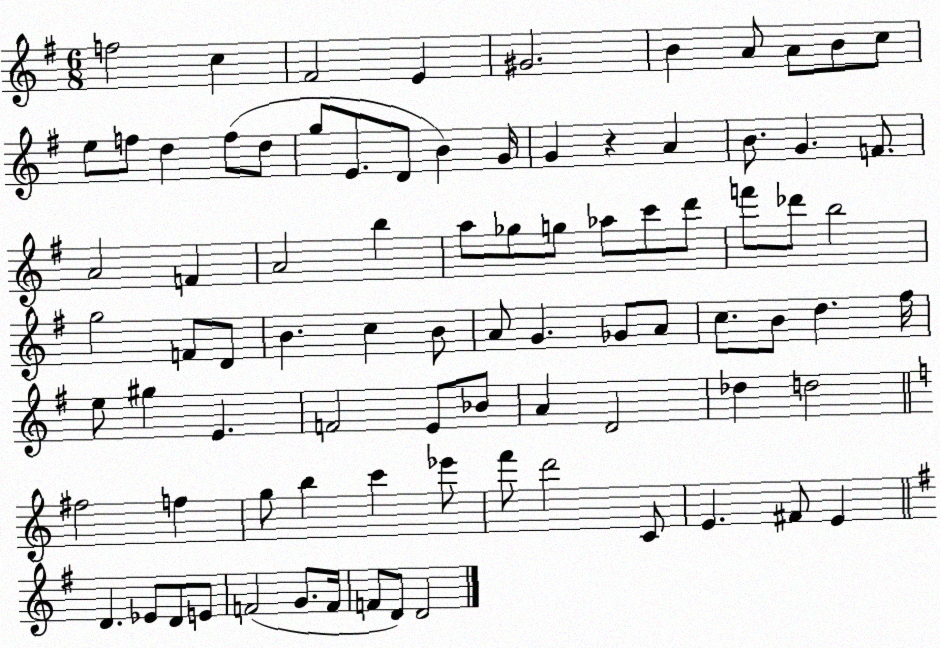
X:1
T:
M:6/8
L:1/8
K:G
=f4 c2 | F4 E2 | ^G6 | B2 A A B c |
e =f d2 (=f d | g E3/2 D B2) G/2 | G2 z2 A2 | B3/2 G3 =F3/2 |
A4 =F2 | A4 b2 | a _g =g _a c' d' | =f' _d' b4 |
g4 =F D | B3 c2 B | A G3 _G A | c3/2 B d3 f/2 |
e ^g2 E3 | =F4 E _B | A2 D4 | _d2 =d4 ||
K:Am
^f4 =f2 | g b2 c'2 _e' | f' d'4 C | E3 ^F E2 ||
K:Em
D3 _E D =E | (=F4 G3/2 =F/2 | =F D) D4 |]